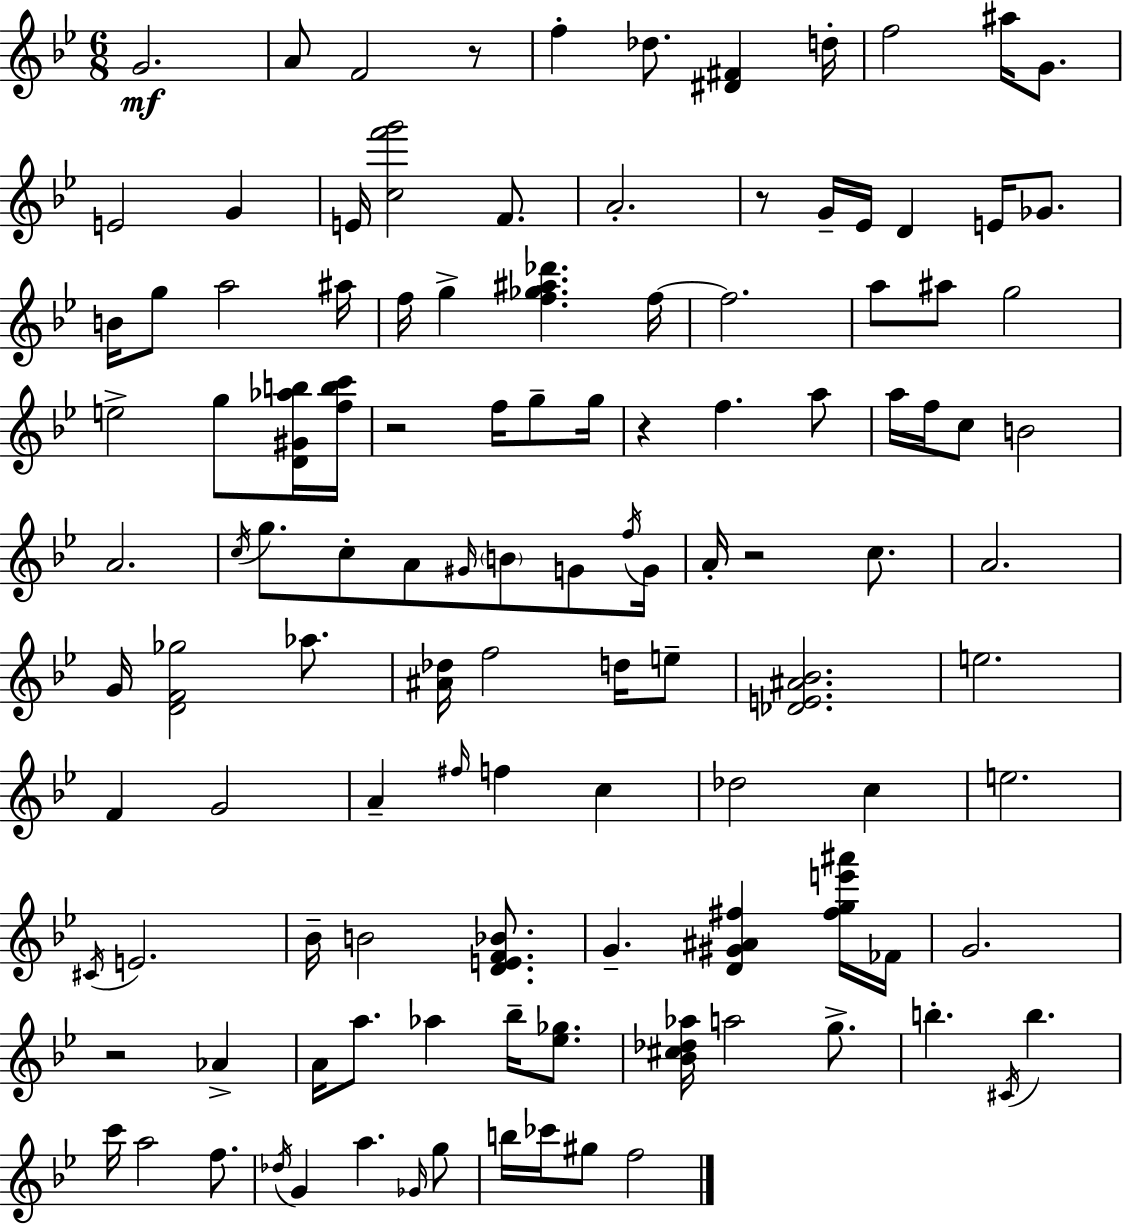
{
  \clef treble
  \numericTimeSignature
  \time 6/8
  \key bes \major
  g'2.\mf | a'8 f'2 r8 | f''4-. des''8. <dis' fis'>4 d''16-. | f''2 ais''16 g'8. | \break e'2 g'4 | e'16 <c'' f''' g'''>2 f'8. | a'2.-. | r8 g'16-- ees'16 d'4 e'16 ges'8. | \break b'16 g''8 a''2 ais''16 | f''16 g''4-> <f'' ges'' ais'' des'''>4. f''16~ | f''2. | a''8 ais''8 g''2 | \break e''2-> g''8 <d' gis' aes'' b''>16 <f'' b'' c'''>16 | r2 f''16 g''8-- g''16 | r4 f''4. a''8 | a''16 f''16 c''8 b'2 | \break a'2. | \acciaccatura { c''16 } g''8. c''8-. a'8 \grace { gis'16 } \parenthesize b'8 g'8 \acciaccatura { f''16 } g'16 | a'16-. r2 c''8. | a'2. | \break g'16 <d' f' ges''>2 aes''8. | <ais' des''>16 f''2 d''16 e''8-- | <des' e' ais' bes'>2. | e''2. | \break f'4 g'2 | a'4-- \grace { fis''16 } f''4 c''4 | des''2 c''4 | e''2. | \break \acciaccatura { cis'16 } e'2. | bes'16-- b'2 <d' e' f' bes'>8. | g'4.-- <d' gis' ais' fis''>4 <fis'' g'' e''' ais'''>16 fes'16 | g'2. | \break r2 aes'4-> | a'16 a''8. aes''4 bes''16-- <ees'' ges''>8. | <bes' cis'' des'' aes''>16 a''2 g''8.-> | b''4.-. \acciaccatura { cis'16 } b''4. | \break c'''16 a''2 f''8. | \acciaccatura { des''16 } g'4 a''4. \grace { ges'16 } g''8 | b''16 ces'''16 gis''8 f''2 | \bar "|."
}